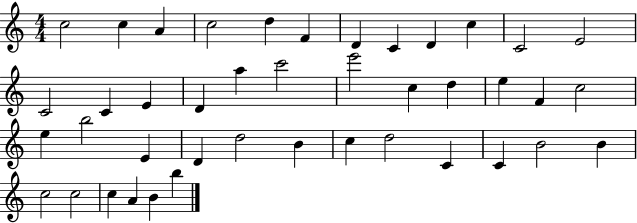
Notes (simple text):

C5/h C5/q A4/q C5/h D5/q F4/q D4/q C4/q D4/q C5/q C4/h E4/h C4/h C4/q E4/q D4/q A5/q C6/h E6/h C5/q D5/q E5/q F4/q C5/h E5/q B5/h E4/q D4/q D5/h B4/q C5/q D5/h C4/q C4/q B4/h B4/q C5/h C5/h C5/q A4/q B4/q B5/q